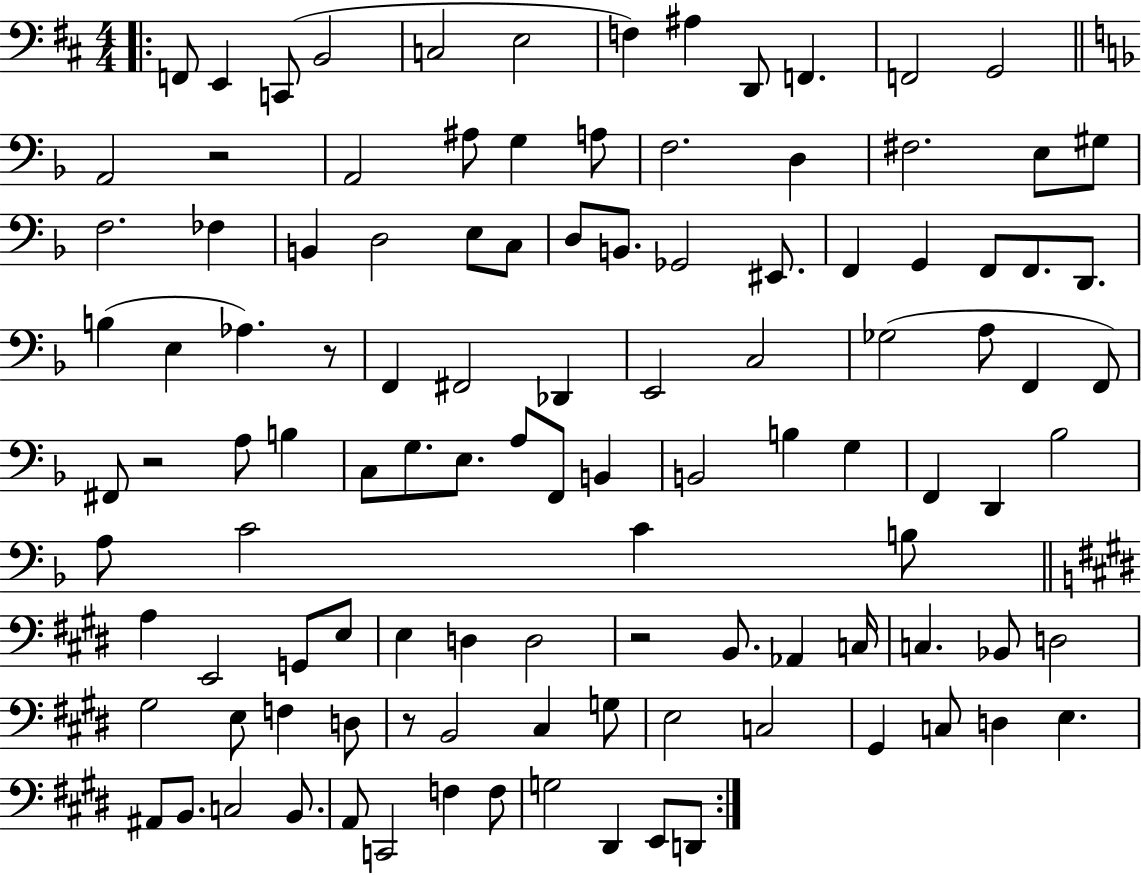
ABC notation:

X:1
T:
M:4/4
L:1/8
K:D clef=bass
|: =F,, E,,2 (=C,, B,,4 | =C,4 E,4 | =F,2) ^A,2 D,, =F,,3 | =F,,4 G,,4 ||
K:F clef=bass
A,,4 z4 | A,,4 ^A, G,2 =A, | F,6 D,2 | ^F,6 E, ^G, |
F,6 _F,2 | =B,,2 D,4 E, C, | D, =B,,3/2 _G,,4 ^E,,3/2 | F,,2 G,,2 F,, F,,3/2 D,,3/2 |
(=B,2 E,2 _A,3) z | F,,2 ^F,,4 _D,,2 | E,,4 C,4 | (_G,4 A, F,,2 F,,) |
^F,, z4 A, =B,2 | C, G,3/2 E,3/2 A, F,, =B,,2 | =B,,4 =B,2 G,2 | F,,2 D,,2 B,4 |
A, C4 C2 =B, ||
K:E clef=bass
A,2 E,,4 =G,, E, | E,2 =D,2 =D,4 | z4 B,,3/2 _A,,2 =C,/2 | =C,3 _B,, =D,4 |
G,4 E, =F,2 =D, | z B,,4 C,2 =G, | E,4 =C,4 | G,,2 =C, =D,2 E,3 |
^A,, B,,3/2 =C,4 B,,3/2 | A,, =C,,4 =F,2 =F, | =G,4 D,,2 E,, =D,, :|